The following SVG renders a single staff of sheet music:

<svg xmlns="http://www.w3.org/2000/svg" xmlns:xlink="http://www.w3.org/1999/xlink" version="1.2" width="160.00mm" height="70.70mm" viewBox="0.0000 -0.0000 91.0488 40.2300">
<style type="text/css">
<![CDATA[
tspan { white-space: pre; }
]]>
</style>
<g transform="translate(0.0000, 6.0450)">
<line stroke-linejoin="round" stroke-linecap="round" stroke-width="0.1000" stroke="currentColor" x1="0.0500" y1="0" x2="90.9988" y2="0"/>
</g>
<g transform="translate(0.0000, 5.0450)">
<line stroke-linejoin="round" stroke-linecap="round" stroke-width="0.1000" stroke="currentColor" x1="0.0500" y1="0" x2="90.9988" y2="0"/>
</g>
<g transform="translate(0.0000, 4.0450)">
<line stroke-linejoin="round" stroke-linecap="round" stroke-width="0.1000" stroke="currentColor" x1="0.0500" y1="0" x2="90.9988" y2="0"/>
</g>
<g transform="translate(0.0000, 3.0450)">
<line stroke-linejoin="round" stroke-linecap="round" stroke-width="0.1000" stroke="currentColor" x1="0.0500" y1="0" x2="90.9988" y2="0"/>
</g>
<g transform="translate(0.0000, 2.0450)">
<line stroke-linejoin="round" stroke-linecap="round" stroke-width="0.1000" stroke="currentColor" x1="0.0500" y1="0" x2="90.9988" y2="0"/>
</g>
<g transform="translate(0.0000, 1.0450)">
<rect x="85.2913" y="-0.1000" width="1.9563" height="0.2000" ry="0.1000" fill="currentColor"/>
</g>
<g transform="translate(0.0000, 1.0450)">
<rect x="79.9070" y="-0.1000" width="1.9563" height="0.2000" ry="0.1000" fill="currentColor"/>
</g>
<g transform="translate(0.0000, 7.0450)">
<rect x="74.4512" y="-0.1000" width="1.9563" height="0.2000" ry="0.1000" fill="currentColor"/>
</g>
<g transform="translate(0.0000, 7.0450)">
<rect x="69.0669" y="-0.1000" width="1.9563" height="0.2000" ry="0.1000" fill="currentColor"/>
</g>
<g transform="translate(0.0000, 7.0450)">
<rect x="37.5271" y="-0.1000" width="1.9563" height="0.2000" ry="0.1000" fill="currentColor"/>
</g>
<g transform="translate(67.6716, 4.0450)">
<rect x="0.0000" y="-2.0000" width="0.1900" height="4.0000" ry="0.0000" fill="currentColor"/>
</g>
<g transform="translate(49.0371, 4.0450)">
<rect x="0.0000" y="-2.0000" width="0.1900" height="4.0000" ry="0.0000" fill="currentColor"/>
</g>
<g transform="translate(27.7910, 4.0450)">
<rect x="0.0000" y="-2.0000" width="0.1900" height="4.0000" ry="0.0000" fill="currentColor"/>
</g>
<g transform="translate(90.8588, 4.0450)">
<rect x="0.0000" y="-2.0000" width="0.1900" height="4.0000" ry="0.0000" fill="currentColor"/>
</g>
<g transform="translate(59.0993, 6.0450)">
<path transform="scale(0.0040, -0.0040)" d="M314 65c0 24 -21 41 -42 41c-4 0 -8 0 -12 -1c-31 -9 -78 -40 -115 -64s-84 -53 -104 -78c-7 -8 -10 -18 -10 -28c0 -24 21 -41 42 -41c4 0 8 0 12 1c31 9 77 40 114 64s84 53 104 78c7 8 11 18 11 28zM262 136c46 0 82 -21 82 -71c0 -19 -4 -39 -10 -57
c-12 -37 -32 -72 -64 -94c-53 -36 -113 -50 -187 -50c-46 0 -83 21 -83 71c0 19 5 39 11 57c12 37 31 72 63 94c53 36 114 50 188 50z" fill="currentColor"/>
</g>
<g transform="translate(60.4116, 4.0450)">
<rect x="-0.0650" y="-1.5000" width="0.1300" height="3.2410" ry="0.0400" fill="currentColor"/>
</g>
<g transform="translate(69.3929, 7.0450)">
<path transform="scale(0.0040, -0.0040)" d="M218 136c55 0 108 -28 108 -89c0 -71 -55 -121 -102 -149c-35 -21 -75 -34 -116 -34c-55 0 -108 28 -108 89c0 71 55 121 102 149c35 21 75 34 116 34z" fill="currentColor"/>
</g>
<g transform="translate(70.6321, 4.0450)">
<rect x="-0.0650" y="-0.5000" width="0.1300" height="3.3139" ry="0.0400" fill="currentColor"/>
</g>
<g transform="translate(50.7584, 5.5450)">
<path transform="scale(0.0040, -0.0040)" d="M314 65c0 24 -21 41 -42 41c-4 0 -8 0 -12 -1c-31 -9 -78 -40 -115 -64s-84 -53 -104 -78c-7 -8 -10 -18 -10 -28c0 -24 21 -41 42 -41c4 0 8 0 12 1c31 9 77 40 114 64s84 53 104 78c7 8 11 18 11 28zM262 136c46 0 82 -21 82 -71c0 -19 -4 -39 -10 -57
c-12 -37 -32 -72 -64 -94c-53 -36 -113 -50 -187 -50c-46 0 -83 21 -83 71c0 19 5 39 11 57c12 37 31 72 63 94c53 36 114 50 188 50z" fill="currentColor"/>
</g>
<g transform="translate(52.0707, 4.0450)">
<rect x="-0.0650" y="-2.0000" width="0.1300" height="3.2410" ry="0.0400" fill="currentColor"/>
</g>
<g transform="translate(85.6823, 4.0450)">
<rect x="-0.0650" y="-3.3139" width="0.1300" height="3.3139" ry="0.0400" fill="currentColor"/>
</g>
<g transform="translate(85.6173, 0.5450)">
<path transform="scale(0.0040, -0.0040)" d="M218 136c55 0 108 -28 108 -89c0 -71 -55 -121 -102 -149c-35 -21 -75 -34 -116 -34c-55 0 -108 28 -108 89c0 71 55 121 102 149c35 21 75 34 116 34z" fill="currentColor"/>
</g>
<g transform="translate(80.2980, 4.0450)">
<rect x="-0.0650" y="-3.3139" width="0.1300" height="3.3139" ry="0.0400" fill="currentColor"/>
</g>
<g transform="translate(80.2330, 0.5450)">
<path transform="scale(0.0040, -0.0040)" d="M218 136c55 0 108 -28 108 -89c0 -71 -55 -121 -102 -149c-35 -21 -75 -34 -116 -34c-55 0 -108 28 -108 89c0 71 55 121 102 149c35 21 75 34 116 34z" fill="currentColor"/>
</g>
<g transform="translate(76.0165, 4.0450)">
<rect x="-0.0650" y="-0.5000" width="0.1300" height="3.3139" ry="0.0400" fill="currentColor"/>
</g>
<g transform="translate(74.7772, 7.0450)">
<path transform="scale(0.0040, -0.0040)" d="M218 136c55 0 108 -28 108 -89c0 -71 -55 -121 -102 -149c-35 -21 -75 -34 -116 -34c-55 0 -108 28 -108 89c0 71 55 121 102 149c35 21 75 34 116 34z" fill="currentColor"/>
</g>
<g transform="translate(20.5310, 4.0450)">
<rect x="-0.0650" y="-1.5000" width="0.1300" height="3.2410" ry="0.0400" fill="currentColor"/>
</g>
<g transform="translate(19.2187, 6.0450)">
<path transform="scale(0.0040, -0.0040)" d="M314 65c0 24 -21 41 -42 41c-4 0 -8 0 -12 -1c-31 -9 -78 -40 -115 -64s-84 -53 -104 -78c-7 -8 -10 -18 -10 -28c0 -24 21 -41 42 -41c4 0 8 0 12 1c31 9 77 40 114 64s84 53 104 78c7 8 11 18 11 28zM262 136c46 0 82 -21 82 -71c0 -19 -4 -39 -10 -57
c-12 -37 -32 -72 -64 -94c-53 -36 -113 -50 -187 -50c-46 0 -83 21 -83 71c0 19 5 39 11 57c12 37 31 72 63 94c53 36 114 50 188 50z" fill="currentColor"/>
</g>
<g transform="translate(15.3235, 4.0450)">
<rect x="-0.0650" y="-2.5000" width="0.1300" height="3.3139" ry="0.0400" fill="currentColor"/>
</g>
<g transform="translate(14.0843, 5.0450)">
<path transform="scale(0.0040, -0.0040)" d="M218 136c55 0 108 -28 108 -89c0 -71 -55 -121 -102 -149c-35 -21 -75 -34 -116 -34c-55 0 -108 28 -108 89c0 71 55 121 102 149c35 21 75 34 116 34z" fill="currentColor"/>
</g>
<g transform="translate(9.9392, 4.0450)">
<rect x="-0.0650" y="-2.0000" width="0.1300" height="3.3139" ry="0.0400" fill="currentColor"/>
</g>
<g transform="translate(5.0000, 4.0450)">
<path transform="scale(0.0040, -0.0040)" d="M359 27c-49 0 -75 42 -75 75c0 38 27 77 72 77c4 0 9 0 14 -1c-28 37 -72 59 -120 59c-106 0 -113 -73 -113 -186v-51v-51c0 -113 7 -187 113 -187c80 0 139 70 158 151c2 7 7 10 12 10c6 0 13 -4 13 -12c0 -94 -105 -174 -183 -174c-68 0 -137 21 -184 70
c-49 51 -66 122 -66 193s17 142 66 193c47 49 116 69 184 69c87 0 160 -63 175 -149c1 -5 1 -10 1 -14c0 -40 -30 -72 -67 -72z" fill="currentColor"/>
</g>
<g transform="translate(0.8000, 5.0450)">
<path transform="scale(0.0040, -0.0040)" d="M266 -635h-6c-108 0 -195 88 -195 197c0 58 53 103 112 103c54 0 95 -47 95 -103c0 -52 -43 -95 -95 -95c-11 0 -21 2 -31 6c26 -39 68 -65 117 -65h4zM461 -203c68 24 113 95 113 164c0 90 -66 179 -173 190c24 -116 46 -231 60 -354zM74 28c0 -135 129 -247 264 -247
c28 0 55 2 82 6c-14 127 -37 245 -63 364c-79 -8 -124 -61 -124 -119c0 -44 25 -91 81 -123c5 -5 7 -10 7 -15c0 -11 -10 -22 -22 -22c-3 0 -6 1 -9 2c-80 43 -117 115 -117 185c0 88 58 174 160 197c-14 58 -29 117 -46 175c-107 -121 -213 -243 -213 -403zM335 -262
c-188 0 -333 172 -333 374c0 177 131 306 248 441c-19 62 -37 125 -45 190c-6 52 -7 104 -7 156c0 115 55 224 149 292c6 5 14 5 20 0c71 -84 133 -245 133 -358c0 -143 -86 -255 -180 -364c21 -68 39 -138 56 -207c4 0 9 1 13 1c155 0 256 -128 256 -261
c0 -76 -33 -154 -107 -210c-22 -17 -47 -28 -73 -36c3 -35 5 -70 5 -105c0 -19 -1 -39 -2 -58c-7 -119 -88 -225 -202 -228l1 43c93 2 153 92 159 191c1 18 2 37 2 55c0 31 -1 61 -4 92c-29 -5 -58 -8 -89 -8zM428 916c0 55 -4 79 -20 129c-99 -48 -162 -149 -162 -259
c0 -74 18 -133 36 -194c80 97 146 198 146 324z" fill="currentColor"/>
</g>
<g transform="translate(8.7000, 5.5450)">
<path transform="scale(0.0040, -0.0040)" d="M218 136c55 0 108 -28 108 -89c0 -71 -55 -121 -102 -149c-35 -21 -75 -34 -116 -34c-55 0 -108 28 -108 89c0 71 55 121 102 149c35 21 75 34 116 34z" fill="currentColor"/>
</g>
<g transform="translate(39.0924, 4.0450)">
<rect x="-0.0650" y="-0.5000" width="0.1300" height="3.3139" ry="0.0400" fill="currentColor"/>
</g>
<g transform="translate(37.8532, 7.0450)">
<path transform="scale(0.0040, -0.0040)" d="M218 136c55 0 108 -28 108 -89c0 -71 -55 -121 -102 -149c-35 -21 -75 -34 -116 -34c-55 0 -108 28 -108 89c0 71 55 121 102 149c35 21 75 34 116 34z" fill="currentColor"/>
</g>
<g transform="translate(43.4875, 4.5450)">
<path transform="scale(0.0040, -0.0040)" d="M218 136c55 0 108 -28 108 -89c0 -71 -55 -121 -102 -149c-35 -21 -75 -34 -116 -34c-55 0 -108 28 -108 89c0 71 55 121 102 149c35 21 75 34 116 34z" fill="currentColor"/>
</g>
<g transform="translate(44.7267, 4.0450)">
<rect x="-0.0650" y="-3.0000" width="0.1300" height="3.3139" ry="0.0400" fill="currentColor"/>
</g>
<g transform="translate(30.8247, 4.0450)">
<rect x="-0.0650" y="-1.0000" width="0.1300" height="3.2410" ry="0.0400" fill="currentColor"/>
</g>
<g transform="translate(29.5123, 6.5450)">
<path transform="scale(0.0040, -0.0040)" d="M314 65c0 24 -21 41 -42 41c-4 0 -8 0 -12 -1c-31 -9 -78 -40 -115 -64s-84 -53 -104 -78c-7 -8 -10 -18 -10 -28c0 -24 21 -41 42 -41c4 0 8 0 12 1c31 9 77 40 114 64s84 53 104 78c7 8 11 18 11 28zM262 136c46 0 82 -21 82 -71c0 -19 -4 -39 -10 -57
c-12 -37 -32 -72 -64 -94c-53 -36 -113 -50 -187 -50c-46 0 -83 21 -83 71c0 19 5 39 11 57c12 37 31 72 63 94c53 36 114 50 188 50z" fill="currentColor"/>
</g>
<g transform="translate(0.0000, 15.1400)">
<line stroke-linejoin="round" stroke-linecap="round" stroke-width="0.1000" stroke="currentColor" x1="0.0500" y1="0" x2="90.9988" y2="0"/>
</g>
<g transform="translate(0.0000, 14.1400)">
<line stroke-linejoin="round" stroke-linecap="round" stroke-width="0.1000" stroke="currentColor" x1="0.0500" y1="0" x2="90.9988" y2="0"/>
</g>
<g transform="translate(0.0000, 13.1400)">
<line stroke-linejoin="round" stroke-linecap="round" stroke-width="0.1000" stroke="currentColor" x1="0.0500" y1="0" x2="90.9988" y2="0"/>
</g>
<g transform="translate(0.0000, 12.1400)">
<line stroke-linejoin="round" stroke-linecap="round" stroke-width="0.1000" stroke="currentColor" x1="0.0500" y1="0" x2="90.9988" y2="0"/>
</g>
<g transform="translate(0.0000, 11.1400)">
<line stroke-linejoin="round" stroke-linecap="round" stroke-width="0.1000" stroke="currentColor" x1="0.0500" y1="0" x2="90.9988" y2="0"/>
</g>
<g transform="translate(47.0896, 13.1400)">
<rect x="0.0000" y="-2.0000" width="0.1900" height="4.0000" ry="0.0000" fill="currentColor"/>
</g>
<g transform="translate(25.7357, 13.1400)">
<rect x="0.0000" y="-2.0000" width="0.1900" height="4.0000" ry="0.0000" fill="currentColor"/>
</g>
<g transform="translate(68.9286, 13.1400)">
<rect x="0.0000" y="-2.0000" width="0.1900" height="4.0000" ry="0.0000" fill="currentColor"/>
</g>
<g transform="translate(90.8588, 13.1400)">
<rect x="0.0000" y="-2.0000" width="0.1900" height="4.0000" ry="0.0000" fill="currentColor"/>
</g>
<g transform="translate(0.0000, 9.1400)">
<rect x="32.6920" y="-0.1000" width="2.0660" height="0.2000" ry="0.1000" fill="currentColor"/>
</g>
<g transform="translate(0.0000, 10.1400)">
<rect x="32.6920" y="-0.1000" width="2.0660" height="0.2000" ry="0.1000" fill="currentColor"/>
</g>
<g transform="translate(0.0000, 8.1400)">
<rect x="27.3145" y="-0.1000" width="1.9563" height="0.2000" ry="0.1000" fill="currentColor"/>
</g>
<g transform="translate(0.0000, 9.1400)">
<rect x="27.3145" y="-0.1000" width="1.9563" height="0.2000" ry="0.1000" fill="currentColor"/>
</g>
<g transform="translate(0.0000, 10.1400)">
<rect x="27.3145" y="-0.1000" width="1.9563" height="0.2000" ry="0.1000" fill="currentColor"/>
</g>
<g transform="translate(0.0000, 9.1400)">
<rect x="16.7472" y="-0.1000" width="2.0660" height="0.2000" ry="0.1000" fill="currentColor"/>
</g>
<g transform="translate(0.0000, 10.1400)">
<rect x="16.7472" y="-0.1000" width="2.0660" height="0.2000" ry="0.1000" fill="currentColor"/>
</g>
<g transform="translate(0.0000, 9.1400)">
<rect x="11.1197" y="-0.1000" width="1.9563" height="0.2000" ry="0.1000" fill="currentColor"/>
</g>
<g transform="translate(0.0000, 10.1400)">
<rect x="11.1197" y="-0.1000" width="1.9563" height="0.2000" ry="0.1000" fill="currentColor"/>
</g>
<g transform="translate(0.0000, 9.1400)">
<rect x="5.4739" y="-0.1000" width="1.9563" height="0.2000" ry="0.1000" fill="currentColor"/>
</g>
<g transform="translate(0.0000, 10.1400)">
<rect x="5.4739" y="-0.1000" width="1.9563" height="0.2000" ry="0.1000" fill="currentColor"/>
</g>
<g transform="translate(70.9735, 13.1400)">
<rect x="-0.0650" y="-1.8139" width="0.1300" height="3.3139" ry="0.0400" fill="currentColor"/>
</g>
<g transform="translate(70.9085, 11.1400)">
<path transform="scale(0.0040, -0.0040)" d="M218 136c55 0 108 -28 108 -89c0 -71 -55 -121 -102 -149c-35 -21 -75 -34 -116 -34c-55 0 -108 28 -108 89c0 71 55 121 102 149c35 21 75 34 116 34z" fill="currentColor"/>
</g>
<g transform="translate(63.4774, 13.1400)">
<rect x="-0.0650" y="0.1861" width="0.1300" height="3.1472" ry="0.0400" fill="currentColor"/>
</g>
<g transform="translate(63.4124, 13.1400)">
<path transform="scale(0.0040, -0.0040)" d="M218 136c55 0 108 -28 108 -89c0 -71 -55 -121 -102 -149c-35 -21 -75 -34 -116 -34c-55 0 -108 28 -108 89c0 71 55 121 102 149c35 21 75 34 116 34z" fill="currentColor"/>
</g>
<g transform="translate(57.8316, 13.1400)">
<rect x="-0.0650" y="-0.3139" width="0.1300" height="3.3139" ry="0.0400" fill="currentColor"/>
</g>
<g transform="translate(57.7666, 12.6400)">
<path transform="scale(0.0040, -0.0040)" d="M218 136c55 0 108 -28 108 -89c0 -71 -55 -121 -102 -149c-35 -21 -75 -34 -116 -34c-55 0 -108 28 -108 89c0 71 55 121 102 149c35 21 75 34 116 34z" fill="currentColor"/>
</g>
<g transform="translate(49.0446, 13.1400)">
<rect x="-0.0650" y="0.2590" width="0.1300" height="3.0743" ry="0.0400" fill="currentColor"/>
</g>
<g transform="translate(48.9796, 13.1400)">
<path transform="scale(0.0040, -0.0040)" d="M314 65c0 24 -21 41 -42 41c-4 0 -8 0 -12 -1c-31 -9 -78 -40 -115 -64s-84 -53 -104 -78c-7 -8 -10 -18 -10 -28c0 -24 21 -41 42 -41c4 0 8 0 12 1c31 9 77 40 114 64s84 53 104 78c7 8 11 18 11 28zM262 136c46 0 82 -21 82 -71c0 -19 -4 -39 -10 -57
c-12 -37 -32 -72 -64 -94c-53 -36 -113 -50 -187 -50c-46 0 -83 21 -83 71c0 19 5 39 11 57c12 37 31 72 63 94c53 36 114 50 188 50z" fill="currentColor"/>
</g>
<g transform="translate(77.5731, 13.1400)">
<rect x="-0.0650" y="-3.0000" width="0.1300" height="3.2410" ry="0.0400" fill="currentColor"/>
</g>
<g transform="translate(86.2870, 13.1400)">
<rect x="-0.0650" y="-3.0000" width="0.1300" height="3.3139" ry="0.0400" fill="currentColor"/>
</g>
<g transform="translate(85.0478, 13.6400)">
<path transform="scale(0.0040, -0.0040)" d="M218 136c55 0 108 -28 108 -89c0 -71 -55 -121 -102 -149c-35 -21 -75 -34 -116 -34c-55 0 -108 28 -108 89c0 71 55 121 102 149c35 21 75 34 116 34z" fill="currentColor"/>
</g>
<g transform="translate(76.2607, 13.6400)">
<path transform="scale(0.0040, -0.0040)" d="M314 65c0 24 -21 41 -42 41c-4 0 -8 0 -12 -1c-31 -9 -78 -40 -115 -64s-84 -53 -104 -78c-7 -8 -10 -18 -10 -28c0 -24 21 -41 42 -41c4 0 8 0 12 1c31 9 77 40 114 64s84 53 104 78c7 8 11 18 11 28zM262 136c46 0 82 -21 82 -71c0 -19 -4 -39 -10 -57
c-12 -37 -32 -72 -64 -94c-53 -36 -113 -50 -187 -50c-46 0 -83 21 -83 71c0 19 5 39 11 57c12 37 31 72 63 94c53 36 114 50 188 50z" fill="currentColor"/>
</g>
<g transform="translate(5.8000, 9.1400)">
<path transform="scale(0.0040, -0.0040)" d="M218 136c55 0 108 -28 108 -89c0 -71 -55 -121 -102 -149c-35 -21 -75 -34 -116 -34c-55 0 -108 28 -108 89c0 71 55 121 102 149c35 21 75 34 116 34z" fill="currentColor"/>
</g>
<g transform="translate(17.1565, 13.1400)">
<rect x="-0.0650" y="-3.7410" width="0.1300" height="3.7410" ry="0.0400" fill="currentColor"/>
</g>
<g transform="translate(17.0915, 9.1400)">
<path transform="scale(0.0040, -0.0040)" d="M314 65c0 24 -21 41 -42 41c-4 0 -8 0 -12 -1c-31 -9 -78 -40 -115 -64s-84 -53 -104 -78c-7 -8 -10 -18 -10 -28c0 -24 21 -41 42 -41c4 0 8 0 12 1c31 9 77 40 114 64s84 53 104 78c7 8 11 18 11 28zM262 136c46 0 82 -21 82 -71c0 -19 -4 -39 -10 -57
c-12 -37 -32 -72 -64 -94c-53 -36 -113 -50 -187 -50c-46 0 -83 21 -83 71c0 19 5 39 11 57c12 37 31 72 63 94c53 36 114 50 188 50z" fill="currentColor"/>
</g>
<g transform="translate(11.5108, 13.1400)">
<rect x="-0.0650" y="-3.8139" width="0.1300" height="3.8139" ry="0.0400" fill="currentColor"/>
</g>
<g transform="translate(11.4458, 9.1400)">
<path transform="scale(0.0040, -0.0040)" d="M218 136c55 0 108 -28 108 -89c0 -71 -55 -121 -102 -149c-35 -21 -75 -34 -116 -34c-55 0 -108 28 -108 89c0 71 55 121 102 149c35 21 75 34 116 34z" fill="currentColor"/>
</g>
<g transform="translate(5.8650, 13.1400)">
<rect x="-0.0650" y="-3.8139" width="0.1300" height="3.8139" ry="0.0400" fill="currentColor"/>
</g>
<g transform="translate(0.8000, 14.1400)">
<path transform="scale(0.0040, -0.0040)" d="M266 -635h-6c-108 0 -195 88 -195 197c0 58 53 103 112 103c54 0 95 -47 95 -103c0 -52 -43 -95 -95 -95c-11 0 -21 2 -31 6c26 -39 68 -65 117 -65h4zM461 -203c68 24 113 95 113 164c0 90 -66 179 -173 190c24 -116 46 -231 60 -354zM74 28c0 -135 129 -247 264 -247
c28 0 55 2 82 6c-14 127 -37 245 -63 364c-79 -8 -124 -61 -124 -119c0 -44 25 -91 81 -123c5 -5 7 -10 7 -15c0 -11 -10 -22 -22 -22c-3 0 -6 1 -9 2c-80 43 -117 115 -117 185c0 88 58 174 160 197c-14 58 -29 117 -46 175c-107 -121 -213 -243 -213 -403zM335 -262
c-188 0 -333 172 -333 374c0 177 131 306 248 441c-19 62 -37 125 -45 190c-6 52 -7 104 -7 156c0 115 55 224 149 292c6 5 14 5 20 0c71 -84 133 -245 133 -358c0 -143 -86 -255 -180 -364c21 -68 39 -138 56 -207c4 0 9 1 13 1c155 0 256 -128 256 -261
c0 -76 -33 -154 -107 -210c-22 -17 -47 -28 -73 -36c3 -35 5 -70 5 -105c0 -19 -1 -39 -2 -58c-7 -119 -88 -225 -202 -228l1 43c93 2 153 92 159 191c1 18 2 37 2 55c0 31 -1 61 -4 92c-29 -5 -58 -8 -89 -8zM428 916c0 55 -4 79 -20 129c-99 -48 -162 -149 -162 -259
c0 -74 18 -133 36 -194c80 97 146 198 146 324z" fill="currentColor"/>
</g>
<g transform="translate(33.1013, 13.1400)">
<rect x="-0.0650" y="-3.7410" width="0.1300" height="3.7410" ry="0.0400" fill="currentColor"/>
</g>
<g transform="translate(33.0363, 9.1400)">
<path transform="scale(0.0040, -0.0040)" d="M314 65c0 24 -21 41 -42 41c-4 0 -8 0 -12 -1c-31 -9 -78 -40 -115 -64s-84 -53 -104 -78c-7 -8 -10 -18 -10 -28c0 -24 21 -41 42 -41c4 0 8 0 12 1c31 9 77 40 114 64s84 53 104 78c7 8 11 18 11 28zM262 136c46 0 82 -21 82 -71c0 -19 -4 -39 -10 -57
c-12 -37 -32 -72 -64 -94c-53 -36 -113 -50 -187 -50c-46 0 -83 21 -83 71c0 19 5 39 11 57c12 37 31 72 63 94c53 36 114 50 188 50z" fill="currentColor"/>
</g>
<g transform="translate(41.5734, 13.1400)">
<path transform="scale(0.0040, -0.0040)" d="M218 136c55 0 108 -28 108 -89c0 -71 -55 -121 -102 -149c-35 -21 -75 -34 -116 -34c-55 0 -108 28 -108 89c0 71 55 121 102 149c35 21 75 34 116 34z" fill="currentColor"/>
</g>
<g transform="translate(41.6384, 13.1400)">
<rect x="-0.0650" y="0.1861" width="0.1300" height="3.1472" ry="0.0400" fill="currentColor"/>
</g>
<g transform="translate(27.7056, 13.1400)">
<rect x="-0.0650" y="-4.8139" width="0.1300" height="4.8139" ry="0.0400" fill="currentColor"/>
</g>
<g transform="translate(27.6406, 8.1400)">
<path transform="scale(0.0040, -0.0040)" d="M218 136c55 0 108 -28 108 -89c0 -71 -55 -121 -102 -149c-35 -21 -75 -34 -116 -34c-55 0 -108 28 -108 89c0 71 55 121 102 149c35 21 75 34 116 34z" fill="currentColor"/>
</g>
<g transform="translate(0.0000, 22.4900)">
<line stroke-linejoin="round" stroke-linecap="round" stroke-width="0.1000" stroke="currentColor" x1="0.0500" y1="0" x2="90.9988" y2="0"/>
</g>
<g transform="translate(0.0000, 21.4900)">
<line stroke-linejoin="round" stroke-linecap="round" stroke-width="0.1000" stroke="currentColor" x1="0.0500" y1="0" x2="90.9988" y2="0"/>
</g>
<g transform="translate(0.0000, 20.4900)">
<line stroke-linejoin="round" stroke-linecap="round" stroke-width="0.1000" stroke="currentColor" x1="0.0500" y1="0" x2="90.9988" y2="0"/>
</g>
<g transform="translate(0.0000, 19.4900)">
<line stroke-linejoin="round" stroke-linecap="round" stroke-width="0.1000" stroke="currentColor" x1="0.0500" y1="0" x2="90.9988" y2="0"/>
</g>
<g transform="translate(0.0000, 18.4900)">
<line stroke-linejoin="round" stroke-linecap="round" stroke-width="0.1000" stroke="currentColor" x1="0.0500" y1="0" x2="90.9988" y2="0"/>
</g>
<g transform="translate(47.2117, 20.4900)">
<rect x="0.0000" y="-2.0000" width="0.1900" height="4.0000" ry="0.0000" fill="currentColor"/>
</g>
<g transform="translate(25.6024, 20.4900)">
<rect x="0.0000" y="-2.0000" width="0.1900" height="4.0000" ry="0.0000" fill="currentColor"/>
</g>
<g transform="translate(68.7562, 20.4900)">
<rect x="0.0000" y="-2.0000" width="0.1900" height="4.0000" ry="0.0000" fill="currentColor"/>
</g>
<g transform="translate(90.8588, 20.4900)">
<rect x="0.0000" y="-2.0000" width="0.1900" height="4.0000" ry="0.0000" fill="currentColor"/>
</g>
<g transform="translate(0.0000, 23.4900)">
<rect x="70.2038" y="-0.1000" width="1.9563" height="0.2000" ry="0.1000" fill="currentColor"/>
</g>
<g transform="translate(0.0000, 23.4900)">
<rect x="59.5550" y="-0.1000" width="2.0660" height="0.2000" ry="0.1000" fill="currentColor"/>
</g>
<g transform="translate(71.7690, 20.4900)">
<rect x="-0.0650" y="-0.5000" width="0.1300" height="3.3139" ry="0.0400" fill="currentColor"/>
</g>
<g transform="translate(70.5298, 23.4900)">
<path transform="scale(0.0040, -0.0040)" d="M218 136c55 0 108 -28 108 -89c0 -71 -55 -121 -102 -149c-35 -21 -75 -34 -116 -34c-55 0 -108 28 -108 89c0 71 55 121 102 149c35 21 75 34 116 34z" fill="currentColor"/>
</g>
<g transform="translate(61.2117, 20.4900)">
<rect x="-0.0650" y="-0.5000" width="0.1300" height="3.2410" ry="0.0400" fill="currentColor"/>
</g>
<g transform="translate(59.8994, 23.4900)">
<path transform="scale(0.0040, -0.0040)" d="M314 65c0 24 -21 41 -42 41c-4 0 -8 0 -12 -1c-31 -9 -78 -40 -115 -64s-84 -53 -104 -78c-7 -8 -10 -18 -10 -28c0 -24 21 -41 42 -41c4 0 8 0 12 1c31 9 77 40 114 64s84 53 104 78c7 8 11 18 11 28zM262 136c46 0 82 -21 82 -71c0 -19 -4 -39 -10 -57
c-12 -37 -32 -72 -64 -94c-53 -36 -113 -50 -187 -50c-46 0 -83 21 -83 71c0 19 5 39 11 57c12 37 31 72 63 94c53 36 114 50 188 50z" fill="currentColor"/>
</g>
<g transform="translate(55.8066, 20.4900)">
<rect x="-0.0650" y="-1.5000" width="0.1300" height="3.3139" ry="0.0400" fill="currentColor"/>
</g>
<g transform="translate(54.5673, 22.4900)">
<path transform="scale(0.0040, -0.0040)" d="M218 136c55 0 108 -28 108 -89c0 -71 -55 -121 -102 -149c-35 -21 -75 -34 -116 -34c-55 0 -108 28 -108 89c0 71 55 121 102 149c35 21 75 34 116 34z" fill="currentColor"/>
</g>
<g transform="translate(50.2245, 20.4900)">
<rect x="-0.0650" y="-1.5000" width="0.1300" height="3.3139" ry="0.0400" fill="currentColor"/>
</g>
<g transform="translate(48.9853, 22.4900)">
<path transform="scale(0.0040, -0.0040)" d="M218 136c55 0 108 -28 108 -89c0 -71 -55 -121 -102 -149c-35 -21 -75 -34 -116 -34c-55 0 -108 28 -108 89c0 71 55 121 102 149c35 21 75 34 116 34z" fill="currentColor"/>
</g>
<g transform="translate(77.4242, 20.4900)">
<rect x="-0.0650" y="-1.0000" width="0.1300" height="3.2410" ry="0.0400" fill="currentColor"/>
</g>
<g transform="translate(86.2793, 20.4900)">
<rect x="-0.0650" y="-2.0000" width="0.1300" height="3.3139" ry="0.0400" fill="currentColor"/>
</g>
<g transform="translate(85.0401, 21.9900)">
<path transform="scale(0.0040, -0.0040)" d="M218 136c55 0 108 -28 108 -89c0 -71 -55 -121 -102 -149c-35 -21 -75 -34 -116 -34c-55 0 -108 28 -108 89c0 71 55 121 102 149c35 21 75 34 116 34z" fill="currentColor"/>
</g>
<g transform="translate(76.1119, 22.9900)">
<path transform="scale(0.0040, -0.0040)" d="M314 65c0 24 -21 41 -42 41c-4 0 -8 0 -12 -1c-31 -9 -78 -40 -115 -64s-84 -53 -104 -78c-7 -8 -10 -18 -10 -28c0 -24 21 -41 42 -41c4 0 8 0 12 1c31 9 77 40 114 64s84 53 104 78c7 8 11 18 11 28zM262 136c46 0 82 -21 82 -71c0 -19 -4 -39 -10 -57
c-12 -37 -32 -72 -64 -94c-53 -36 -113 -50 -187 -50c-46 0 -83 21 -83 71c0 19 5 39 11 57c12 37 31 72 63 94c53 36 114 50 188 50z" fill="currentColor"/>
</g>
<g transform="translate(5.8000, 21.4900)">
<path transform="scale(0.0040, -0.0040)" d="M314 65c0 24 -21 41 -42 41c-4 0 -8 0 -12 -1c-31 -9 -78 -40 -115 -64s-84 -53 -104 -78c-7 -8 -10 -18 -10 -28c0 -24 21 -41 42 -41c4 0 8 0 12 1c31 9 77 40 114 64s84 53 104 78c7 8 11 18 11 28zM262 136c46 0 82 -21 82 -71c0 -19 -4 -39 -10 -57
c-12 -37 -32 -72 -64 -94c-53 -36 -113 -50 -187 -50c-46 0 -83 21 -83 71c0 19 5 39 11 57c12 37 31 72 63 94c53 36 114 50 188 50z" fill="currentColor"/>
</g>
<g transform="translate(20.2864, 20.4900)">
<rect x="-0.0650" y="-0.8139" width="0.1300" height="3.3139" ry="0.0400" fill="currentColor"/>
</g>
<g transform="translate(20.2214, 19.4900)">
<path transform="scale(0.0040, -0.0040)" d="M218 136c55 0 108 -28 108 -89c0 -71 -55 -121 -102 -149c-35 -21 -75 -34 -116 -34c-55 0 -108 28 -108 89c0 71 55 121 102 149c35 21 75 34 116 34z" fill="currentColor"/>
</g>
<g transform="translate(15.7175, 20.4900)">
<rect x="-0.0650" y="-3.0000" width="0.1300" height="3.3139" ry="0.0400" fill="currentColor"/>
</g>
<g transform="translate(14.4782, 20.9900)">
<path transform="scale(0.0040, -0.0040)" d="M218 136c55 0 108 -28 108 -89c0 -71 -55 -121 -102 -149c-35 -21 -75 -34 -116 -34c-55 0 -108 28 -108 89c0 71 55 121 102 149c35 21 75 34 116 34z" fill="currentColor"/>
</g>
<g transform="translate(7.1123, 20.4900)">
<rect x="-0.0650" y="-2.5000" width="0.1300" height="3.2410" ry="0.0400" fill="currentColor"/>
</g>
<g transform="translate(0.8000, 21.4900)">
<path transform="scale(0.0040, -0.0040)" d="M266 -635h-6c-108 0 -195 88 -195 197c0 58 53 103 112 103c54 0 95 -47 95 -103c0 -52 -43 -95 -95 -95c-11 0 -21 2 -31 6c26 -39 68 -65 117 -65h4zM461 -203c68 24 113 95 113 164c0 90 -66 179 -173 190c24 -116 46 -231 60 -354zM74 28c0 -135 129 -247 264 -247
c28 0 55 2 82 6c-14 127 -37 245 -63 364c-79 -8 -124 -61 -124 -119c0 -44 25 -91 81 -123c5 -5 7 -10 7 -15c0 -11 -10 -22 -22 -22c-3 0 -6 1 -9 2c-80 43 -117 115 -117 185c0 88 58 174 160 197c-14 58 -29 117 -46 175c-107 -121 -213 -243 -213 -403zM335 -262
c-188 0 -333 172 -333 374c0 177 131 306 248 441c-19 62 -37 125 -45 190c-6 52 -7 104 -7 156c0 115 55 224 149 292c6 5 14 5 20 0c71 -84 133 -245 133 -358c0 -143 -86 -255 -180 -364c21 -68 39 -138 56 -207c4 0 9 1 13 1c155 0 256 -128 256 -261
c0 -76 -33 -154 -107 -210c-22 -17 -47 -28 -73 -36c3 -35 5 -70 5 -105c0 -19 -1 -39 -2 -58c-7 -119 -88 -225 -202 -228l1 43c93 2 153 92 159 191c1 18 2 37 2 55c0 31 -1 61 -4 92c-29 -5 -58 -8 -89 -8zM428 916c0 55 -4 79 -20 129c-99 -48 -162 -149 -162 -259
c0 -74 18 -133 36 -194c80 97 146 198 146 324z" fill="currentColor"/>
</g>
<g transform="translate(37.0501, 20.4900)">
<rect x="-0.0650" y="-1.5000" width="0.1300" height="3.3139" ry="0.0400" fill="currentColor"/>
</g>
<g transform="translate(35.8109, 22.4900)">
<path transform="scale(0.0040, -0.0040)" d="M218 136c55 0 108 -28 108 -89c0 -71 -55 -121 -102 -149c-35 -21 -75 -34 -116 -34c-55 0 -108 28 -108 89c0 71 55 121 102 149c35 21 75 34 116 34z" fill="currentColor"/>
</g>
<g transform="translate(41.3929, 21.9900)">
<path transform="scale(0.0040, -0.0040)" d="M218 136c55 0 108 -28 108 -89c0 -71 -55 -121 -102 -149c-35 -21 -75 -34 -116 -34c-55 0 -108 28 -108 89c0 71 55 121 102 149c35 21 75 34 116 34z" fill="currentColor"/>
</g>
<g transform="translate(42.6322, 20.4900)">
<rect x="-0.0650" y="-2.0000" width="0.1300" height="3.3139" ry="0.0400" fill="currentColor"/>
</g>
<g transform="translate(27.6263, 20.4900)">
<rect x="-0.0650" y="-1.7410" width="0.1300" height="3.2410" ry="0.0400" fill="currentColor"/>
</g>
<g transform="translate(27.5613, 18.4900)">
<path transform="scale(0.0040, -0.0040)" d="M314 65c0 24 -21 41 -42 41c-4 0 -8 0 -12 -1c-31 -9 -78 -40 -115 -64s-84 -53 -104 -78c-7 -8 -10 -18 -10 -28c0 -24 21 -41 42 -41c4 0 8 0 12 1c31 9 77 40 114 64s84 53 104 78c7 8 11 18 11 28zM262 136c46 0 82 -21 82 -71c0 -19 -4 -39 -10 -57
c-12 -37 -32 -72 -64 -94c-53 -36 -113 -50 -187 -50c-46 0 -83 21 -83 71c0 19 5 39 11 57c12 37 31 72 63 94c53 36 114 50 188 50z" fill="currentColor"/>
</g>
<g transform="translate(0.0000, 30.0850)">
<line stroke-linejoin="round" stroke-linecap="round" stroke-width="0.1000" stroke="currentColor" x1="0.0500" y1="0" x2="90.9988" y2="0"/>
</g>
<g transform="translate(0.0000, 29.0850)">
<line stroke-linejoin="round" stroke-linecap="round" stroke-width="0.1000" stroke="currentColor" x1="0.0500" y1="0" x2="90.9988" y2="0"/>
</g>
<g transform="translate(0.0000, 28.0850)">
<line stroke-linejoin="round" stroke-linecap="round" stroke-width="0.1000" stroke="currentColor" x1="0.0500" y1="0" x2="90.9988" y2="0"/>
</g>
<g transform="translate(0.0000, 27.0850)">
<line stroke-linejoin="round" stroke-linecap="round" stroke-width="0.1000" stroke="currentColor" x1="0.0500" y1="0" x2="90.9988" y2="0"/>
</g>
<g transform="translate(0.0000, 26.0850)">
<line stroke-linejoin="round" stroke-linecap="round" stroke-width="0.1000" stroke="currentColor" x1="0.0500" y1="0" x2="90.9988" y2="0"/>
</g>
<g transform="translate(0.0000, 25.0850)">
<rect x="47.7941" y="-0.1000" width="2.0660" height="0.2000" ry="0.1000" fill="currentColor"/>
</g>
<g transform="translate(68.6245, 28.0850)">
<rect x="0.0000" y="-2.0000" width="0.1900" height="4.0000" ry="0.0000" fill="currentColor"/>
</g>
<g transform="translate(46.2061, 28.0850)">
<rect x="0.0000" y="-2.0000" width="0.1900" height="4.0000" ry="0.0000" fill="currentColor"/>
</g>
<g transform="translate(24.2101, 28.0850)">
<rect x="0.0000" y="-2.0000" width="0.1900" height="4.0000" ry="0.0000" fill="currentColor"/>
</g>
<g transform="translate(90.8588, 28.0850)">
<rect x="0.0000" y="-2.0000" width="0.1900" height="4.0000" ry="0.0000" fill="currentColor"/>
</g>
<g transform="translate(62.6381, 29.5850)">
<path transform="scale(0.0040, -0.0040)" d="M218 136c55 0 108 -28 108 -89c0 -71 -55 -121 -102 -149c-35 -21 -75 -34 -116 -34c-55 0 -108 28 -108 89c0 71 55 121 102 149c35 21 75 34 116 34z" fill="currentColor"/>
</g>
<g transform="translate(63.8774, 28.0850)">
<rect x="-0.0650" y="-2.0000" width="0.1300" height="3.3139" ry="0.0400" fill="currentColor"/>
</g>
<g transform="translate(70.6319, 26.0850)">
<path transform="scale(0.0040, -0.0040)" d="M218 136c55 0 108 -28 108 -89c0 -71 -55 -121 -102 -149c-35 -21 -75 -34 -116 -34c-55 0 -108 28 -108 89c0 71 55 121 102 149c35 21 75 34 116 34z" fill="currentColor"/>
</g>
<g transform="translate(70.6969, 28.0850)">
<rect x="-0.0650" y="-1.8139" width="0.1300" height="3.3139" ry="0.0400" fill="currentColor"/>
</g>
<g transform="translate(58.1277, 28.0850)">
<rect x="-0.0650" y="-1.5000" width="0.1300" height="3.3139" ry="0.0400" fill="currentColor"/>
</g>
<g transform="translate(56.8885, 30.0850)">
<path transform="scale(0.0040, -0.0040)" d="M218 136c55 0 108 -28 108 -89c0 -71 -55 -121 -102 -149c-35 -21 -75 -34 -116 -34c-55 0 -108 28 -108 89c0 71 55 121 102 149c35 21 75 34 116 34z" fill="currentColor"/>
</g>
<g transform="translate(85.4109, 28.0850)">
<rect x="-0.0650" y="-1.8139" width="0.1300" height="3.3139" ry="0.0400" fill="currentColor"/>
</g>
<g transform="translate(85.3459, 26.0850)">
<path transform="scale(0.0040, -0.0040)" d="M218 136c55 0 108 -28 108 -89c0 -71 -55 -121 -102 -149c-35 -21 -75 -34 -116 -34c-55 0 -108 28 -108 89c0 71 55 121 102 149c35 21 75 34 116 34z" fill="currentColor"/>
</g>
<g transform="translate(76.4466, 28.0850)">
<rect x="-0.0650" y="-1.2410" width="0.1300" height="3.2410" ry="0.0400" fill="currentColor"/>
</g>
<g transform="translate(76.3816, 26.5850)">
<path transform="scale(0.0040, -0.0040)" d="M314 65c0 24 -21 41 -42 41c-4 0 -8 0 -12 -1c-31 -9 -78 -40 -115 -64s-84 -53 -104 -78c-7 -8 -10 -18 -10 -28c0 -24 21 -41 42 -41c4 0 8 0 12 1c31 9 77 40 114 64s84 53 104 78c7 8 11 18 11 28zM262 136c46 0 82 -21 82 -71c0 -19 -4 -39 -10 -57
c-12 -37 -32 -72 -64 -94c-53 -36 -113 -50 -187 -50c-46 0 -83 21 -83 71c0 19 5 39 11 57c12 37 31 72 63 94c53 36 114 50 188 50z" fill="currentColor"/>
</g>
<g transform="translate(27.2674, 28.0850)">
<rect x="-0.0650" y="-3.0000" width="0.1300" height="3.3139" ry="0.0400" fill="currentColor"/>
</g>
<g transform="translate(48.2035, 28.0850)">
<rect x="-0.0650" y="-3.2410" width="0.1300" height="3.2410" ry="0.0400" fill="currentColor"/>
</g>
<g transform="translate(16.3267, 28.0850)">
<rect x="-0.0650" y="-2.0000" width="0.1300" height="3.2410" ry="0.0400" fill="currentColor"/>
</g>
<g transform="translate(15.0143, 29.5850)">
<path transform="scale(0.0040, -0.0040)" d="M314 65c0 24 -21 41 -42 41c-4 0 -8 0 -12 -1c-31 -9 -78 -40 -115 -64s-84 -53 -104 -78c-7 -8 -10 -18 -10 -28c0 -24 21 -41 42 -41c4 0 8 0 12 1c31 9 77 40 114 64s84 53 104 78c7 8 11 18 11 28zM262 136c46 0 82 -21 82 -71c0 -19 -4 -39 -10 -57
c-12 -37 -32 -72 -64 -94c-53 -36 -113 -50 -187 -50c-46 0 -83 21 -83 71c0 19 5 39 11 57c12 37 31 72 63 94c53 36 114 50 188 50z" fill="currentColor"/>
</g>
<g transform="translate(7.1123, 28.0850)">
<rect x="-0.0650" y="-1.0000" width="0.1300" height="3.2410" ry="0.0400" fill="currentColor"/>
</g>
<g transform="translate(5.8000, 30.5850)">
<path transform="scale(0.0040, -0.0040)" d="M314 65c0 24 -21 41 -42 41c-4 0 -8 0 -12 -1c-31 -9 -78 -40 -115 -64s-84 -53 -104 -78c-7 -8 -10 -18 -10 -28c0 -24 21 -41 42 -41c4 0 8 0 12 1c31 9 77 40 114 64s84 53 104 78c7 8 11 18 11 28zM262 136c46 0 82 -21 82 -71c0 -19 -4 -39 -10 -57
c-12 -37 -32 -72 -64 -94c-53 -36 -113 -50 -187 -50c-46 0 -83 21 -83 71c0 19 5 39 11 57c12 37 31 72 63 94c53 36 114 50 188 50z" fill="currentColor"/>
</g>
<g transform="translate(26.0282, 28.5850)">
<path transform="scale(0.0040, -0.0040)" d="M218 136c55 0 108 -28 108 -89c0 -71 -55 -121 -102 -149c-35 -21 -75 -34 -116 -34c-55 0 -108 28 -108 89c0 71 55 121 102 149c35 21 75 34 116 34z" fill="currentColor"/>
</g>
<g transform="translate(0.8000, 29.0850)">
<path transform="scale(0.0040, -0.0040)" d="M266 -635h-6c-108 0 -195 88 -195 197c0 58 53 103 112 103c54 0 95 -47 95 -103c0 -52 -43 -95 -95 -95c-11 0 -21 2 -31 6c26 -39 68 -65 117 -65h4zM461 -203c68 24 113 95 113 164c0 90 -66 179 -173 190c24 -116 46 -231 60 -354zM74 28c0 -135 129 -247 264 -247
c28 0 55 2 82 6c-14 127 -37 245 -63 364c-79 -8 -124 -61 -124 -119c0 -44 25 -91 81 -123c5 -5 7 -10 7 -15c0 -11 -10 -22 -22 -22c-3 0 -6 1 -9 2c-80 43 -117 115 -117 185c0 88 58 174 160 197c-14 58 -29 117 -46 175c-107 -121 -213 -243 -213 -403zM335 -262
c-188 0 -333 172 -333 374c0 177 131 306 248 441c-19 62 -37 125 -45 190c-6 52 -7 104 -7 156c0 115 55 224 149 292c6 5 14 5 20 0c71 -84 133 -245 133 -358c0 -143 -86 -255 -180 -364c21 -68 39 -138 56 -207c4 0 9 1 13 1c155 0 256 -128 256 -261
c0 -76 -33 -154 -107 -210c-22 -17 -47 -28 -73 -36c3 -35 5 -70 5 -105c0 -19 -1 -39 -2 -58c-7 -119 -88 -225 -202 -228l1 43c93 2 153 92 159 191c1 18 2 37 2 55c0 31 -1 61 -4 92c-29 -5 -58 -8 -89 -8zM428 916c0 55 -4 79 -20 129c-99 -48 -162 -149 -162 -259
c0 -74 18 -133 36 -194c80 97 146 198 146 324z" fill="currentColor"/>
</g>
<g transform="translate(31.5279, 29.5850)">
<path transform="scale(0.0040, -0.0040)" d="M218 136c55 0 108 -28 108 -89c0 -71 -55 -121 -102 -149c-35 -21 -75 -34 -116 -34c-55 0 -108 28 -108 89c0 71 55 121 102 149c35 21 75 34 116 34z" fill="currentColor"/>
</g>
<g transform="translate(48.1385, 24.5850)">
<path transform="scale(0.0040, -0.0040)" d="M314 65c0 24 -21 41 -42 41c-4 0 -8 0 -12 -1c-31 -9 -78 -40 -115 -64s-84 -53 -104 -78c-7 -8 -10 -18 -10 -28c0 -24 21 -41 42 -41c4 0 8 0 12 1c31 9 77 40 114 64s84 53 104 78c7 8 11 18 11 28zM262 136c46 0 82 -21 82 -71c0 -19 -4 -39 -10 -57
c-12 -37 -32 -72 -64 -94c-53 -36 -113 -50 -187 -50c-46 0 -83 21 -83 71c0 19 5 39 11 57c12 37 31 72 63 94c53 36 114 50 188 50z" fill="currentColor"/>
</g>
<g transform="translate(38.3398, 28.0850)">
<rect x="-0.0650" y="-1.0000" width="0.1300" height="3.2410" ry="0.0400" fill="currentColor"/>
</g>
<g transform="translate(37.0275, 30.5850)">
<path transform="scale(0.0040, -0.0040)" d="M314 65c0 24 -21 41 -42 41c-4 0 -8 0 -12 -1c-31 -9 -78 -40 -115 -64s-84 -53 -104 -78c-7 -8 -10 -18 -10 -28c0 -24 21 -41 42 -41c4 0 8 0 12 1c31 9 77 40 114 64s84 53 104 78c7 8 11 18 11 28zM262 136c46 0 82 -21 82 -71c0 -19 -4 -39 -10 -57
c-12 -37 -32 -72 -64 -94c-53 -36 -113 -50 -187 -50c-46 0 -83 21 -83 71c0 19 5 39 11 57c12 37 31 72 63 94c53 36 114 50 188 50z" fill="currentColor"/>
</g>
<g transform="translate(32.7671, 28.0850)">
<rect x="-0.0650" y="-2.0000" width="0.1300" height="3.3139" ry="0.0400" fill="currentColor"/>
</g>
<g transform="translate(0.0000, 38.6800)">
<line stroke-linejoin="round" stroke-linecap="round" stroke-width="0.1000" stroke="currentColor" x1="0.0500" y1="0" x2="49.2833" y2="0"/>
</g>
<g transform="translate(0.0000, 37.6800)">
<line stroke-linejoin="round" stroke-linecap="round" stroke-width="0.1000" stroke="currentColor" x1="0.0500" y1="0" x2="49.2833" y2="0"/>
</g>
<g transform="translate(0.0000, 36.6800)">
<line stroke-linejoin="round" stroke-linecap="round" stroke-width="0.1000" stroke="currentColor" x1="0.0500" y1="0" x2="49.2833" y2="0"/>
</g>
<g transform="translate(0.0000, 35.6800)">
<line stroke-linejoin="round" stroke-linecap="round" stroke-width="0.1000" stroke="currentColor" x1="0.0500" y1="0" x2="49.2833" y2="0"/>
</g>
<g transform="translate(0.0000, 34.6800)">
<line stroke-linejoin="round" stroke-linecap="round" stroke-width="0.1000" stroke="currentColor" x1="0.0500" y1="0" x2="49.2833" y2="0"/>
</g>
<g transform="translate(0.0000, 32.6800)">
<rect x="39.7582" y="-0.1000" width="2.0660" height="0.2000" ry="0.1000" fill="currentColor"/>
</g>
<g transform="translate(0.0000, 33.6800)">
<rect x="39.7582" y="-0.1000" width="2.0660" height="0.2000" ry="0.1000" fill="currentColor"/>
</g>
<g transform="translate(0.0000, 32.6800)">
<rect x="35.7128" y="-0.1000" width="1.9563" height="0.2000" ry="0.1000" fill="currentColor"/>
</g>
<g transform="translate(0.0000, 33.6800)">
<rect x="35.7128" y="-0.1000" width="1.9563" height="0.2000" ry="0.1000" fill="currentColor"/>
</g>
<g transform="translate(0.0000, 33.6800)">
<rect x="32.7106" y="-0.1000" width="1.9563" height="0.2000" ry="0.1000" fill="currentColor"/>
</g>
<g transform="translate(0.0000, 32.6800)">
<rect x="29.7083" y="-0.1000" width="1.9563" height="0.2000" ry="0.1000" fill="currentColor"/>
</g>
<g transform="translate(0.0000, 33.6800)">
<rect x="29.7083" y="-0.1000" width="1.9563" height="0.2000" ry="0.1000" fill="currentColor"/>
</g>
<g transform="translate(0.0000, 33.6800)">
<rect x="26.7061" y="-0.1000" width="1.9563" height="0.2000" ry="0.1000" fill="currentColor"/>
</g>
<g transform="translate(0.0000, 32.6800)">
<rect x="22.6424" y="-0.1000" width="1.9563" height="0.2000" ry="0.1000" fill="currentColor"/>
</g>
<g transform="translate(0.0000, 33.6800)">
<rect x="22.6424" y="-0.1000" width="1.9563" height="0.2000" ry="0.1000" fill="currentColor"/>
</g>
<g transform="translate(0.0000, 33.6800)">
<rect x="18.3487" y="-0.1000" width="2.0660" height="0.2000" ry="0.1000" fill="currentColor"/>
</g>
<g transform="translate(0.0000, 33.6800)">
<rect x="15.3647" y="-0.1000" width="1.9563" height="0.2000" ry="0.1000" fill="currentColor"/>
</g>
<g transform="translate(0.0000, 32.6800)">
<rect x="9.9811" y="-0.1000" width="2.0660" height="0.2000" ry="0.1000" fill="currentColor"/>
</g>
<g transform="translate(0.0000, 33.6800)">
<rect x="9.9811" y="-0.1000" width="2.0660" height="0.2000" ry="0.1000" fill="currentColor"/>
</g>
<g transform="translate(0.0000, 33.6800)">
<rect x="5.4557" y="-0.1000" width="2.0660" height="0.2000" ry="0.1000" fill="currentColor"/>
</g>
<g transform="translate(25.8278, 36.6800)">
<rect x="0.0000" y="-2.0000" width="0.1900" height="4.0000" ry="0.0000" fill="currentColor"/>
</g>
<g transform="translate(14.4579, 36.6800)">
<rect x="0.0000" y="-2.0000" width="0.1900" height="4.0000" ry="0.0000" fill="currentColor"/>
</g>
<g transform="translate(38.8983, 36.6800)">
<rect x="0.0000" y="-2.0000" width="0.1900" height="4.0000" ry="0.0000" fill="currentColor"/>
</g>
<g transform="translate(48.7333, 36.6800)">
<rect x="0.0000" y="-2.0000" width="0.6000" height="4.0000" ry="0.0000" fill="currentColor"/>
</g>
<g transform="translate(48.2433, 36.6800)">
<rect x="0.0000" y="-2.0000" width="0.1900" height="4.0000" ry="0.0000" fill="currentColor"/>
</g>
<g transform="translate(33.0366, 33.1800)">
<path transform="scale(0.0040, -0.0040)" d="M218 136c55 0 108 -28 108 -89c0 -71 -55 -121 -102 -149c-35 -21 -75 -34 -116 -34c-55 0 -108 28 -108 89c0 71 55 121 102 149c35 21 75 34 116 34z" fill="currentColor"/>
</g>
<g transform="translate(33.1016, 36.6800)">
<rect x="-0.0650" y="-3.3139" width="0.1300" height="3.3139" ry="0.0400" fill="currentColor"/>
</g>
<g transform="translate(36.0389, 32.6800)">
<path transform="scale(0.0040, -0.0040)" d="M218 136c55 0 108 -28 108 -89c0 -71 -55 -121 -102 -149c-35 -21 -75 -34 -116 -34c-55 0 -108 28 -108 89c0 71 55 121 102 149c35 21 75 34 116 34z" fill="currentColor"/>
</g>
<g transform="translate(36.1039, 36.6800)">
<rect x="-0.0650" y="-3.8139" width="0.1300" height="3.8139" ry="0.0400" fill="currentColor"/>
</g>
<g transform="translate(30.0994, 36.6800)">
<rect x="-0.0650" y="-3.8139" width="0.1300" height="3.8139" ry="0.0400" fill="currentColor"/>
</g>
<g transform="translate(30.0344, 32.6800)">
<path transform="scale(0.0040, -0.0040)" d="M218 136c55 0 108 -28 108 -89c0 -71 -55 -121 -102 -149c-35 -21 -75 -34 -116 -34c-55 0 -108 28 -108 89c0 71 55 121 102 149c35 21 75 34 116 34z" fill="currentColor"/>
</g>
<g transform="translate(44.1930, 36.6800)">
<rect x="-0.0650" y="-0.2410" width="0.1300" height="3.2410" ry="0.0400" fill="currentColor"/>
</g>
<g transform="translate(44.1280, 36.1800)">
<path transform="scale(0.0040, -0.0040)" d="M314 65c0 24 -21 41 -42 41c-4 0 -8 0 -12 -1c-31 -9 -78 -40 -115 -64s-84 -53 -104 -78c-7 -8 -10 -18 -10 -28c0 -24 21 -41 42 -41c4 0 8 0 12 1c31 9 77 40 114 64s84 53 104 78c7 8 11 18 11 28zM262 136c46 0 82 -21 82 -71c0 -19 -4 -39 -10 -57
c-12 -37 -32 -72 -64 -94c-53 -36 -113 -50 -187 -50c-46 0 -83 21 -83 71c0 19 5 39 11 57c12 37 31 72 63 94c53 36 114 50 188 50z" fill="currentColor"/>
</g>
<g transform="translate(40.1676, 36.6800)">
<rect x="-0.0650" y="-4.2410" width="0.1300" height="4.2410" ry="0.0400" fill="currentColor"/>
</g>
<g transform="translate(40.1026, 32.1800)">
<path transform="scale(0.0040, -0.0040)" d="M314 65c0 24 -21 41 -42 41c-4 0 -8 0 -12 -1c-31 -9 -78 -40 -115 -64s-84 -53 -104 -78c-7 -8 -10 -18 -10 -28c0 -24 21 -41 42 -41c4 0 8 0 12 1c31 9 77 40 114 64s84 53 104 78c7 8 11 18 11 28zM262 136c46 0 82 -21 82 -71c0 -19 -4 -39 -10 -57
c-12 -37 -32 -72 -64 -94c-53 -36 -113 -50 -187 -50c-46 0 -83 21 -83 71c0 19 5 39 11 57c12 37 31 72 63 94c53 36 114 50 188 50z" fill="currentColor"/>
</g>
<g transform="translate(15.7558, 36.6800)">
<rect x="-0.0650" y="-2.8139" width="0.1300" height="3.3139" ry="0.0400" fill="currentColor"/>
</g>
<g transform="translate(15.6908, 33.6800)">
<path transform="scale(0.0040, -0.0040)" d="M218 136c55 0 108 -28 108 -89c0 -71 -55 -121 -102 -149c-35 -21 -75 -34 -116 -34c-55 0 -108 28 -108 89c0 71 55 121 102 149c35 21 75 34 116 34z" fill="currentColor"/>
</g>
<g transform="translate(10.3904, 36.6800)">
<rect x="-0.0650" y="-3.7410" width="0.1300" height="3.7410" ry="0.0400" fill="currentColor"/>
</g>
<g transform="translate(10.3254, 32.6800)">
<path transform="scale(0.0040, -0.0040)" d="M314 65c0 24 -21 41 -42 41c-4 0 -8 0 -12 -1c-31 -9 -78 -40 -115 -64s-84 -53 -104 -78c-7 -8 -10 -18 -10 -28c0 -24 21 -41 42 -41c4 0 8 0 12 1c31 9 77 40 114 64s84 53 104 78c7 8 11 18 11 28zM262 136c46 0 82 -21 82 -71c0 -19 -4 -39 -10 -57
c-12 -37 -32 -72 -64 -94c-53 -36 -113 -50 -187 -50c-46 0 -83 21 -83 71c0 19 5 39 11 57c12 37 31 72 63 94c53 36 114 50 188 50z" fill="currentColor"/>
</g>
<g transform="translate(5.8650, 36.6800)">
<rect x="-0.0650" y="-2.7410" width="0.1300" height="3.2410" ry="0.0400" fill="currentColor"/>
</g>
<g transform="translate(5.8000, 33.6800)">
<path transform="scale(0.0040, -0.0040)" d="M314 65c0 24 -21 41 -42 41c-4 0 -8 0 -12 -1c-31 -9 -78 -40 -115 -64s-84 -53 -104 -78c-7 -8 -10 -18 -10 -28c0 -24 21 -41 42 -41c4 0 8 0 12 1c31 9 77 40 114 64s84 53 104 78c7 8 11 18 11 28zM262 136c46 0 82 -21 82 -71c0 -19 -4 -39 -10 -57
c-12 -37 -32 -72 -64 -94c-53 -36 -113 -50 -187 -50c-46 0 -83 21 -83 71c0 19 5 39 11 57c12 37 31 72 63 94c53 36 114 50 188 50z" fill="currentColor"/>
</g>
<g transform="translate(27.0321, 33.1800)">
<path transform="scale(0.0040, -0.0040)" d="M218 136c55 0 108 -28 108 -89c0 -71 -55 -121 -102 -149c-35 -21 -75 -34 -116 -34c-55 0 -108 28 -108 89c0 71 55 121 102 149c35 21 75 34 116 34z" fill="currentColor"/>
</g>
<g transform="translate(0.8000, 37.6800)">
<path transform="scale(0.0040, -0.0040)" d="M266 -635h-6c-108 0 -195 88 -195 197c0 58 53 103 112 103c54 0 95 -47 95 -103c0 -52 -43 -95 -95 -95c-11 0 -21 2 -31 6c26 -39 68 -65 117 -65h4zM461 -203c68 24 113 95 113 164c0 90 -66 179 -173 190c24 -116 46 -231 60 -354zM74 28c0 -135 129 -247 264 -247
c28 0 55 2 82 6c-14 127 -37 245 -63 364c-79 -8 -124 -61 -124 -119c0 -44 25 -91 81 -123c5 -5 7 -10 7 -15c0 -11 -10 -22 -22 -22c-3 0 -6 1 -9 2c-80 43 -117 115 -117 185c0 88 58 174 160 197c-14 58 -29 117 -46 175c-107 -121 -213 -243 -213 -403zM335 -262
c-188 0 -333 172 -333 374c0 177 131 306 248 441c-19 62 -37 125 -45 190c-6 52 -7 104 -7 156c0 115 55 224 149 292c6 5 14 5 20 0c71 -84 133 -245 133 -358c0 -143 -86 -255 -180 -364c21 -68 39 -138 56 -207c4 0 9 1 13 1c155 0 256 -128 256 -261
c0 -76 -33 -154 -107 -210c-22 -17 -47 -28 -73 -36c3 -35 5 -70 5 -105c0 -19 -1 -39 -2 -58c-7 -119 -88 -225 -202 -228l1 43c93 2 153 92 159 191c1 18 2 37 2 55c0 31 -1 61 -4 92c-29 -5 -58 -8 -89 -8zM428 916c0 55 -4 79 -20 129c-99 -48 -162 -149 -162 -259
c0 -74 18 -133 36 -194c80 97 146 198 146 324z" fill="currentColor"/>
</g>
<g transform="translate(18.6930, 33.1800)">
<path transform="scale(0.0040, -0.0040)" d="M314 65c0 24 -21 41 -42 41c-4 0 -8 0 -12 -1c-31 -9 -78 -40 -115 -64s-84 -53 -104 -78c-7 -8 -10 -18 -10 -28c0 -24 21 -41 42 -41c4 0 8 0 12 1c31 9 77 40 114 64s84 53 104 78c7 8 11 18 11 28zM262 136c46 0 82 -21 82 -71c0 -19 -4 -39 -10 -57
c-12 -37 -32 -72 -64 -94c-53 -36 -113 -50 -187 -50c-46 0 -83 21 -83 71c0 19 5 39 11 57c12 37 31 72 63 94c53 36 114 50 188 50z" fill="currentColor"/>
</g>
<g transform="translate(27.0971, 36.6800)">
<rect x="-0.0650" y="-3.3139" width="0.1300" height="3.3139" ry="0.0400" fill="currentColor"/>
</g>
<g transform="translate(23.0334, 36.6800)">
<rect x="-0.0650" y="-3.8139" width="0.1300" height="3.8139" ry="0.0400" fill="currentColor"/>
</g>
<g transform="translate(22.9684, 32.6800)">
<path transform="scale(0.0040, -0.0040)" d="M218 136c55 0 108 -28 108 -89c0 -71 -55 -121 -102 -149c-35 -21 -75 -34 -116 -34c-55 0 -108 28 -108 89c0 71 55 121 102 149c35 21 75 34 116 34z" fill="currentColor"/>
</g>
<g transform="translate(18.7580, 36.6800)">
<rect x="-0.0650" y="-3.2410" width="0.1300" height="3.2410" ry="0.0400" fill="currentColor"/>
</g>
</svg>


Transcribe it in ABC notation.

X:1
T:
M:C
L:1/8
K:C
F2 G2 E4 | D4 C2 A2 | F4 E4 | C2 C2 b2 b2 |
c'2 c'2 c'4 | e'2 c'4 B2 | B4 c2 B2 | f2 A4 A2 |
G4 A2 d2 | f4 E2 F2 | E2 E2 C4 | C2 D4 F2 |
D4 F4 | A2 F2 D4 | b4 E2 F2 | f2 e4 f2 |
a4 c'4 | a2 b4 c'2 | b2 c'2 b2 c'2 | d'4 c4 |]